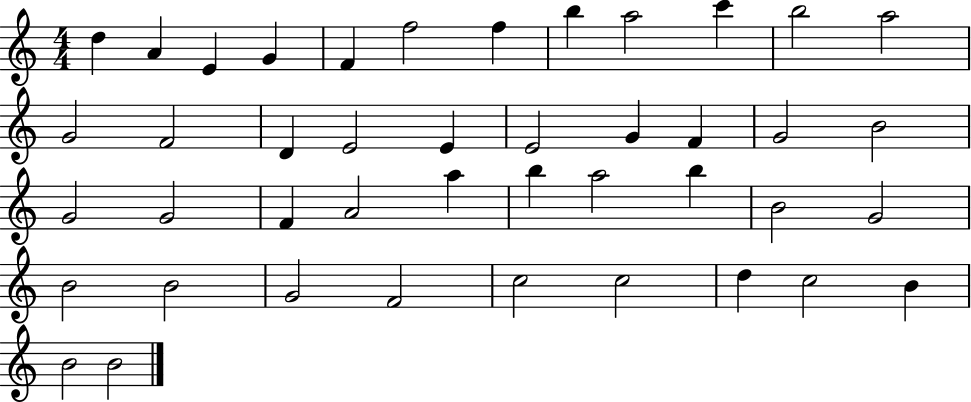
D5/q A4/q E4/q G4/q F4/q F5/h F5/q B5/q A5/h C6/q B5/h A5/h G4/h F4/h D4/q E4/h E4/q E4/h G4/q F4/q G4/h B4/h G4/h G4/h F4/q A4/h A5/q B5/q A5/h B5/q B4/h G4/h B4/h B4/h G4/h F4/h C5/h C5/h D5/q C5/h B4/q B4/h B4/h